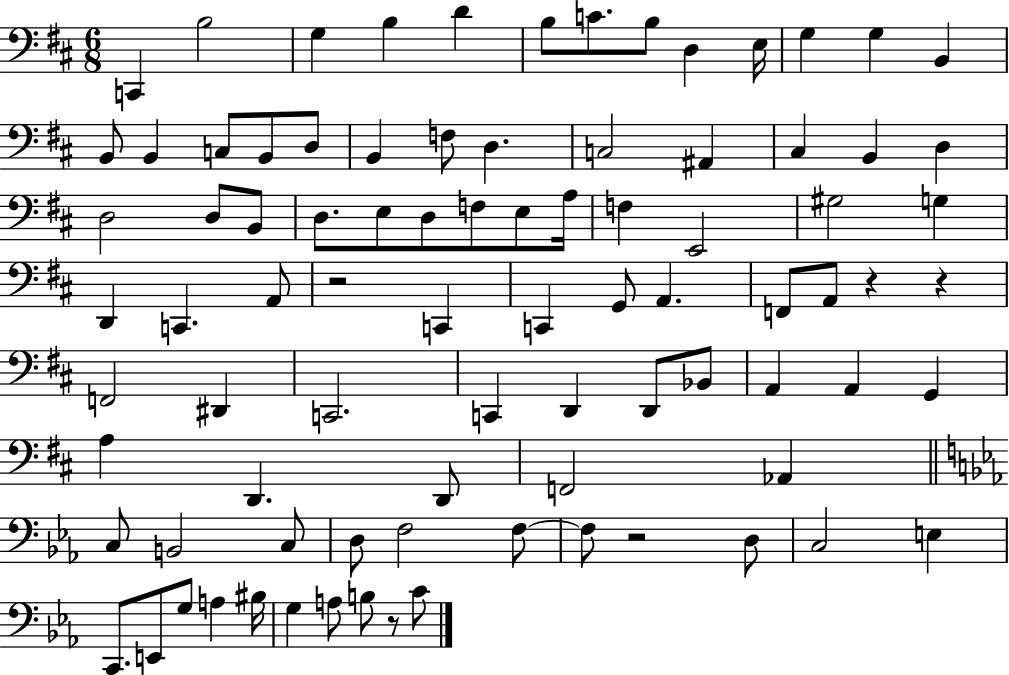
C2/q B3/h G3/q B3/q D4/q B3/e C4/e. B3/e D3/q E3/s G3/q G3/q B2/q B2/e B2/q C3/e B2/e D3/e B2/q F3/e D3/q. C3/h A#2/q C#3/q B2/q D3/q D3/h D3/e B2/e D3/e. E3/e D3/e F3/e E3/e A3/s F3/q E2/h G#3/h G3/q D2/q C2/q. A2/e R/h C2/q C2/q G2/e A2/q. F2/e A2/e R/q R/q F2/h D#2/q C2/h. C2/q D2/q D2/e Bb2/e A2/q A2/q G2/q A3/q D2/q. D2/e F2/h Ab2/q C3/e B2/h C3/e D3/e F3/h F3/e F3/e R/h D3/e C3/h E3/q C2/e. E2/e G3/e A3/q B#3/s G3/q A3/e B3/e R/e C4/e